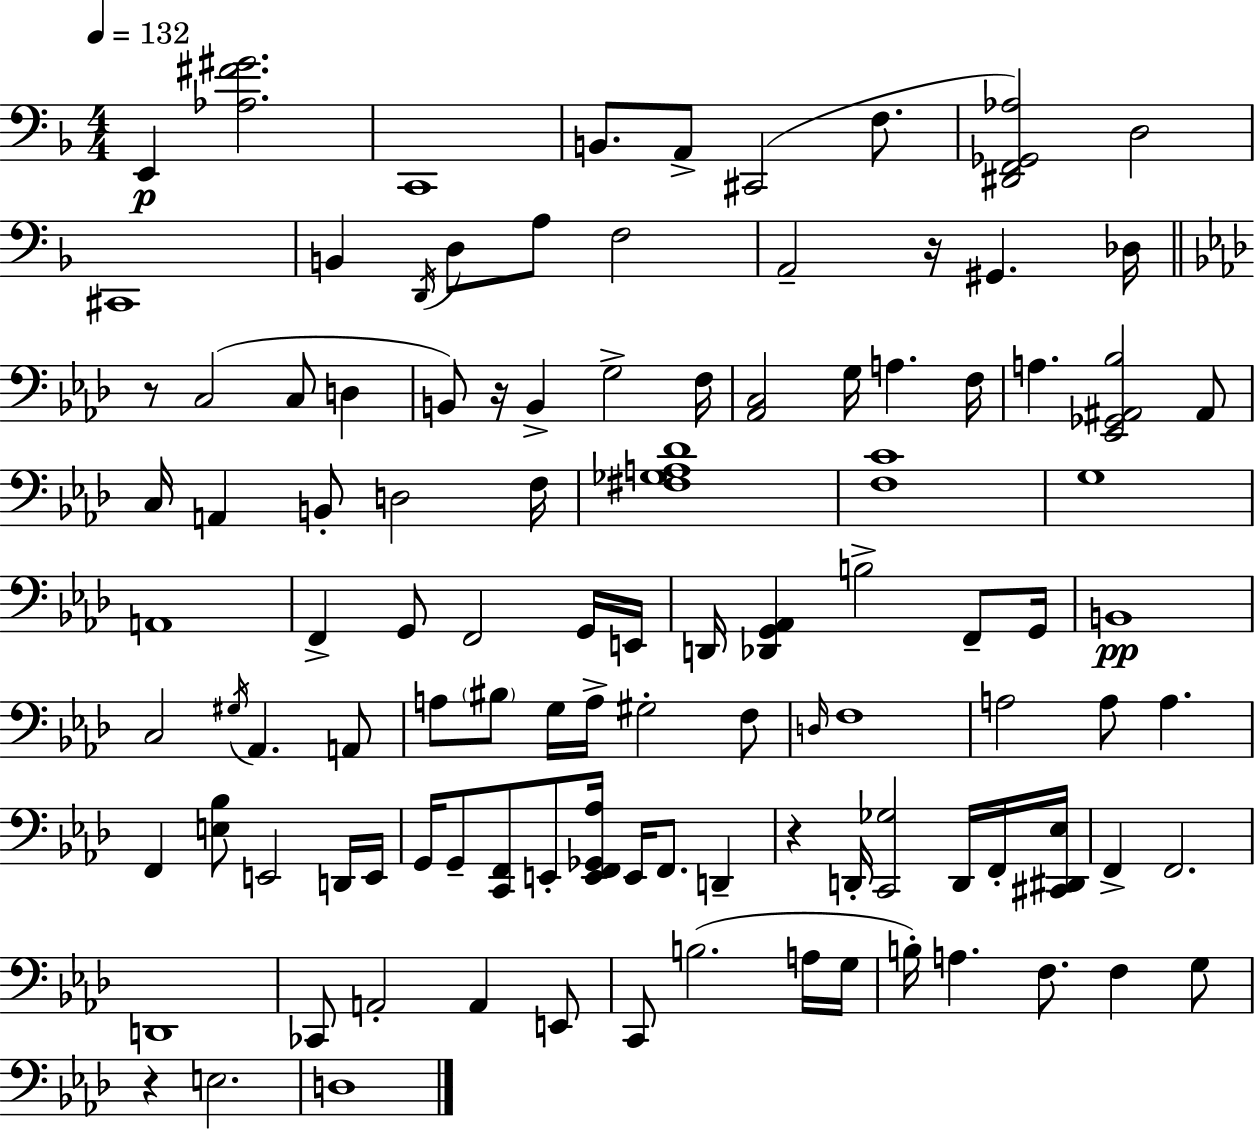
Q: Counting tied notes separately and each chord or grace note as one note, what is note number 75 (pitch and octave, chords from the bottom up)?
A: [C2,F2]